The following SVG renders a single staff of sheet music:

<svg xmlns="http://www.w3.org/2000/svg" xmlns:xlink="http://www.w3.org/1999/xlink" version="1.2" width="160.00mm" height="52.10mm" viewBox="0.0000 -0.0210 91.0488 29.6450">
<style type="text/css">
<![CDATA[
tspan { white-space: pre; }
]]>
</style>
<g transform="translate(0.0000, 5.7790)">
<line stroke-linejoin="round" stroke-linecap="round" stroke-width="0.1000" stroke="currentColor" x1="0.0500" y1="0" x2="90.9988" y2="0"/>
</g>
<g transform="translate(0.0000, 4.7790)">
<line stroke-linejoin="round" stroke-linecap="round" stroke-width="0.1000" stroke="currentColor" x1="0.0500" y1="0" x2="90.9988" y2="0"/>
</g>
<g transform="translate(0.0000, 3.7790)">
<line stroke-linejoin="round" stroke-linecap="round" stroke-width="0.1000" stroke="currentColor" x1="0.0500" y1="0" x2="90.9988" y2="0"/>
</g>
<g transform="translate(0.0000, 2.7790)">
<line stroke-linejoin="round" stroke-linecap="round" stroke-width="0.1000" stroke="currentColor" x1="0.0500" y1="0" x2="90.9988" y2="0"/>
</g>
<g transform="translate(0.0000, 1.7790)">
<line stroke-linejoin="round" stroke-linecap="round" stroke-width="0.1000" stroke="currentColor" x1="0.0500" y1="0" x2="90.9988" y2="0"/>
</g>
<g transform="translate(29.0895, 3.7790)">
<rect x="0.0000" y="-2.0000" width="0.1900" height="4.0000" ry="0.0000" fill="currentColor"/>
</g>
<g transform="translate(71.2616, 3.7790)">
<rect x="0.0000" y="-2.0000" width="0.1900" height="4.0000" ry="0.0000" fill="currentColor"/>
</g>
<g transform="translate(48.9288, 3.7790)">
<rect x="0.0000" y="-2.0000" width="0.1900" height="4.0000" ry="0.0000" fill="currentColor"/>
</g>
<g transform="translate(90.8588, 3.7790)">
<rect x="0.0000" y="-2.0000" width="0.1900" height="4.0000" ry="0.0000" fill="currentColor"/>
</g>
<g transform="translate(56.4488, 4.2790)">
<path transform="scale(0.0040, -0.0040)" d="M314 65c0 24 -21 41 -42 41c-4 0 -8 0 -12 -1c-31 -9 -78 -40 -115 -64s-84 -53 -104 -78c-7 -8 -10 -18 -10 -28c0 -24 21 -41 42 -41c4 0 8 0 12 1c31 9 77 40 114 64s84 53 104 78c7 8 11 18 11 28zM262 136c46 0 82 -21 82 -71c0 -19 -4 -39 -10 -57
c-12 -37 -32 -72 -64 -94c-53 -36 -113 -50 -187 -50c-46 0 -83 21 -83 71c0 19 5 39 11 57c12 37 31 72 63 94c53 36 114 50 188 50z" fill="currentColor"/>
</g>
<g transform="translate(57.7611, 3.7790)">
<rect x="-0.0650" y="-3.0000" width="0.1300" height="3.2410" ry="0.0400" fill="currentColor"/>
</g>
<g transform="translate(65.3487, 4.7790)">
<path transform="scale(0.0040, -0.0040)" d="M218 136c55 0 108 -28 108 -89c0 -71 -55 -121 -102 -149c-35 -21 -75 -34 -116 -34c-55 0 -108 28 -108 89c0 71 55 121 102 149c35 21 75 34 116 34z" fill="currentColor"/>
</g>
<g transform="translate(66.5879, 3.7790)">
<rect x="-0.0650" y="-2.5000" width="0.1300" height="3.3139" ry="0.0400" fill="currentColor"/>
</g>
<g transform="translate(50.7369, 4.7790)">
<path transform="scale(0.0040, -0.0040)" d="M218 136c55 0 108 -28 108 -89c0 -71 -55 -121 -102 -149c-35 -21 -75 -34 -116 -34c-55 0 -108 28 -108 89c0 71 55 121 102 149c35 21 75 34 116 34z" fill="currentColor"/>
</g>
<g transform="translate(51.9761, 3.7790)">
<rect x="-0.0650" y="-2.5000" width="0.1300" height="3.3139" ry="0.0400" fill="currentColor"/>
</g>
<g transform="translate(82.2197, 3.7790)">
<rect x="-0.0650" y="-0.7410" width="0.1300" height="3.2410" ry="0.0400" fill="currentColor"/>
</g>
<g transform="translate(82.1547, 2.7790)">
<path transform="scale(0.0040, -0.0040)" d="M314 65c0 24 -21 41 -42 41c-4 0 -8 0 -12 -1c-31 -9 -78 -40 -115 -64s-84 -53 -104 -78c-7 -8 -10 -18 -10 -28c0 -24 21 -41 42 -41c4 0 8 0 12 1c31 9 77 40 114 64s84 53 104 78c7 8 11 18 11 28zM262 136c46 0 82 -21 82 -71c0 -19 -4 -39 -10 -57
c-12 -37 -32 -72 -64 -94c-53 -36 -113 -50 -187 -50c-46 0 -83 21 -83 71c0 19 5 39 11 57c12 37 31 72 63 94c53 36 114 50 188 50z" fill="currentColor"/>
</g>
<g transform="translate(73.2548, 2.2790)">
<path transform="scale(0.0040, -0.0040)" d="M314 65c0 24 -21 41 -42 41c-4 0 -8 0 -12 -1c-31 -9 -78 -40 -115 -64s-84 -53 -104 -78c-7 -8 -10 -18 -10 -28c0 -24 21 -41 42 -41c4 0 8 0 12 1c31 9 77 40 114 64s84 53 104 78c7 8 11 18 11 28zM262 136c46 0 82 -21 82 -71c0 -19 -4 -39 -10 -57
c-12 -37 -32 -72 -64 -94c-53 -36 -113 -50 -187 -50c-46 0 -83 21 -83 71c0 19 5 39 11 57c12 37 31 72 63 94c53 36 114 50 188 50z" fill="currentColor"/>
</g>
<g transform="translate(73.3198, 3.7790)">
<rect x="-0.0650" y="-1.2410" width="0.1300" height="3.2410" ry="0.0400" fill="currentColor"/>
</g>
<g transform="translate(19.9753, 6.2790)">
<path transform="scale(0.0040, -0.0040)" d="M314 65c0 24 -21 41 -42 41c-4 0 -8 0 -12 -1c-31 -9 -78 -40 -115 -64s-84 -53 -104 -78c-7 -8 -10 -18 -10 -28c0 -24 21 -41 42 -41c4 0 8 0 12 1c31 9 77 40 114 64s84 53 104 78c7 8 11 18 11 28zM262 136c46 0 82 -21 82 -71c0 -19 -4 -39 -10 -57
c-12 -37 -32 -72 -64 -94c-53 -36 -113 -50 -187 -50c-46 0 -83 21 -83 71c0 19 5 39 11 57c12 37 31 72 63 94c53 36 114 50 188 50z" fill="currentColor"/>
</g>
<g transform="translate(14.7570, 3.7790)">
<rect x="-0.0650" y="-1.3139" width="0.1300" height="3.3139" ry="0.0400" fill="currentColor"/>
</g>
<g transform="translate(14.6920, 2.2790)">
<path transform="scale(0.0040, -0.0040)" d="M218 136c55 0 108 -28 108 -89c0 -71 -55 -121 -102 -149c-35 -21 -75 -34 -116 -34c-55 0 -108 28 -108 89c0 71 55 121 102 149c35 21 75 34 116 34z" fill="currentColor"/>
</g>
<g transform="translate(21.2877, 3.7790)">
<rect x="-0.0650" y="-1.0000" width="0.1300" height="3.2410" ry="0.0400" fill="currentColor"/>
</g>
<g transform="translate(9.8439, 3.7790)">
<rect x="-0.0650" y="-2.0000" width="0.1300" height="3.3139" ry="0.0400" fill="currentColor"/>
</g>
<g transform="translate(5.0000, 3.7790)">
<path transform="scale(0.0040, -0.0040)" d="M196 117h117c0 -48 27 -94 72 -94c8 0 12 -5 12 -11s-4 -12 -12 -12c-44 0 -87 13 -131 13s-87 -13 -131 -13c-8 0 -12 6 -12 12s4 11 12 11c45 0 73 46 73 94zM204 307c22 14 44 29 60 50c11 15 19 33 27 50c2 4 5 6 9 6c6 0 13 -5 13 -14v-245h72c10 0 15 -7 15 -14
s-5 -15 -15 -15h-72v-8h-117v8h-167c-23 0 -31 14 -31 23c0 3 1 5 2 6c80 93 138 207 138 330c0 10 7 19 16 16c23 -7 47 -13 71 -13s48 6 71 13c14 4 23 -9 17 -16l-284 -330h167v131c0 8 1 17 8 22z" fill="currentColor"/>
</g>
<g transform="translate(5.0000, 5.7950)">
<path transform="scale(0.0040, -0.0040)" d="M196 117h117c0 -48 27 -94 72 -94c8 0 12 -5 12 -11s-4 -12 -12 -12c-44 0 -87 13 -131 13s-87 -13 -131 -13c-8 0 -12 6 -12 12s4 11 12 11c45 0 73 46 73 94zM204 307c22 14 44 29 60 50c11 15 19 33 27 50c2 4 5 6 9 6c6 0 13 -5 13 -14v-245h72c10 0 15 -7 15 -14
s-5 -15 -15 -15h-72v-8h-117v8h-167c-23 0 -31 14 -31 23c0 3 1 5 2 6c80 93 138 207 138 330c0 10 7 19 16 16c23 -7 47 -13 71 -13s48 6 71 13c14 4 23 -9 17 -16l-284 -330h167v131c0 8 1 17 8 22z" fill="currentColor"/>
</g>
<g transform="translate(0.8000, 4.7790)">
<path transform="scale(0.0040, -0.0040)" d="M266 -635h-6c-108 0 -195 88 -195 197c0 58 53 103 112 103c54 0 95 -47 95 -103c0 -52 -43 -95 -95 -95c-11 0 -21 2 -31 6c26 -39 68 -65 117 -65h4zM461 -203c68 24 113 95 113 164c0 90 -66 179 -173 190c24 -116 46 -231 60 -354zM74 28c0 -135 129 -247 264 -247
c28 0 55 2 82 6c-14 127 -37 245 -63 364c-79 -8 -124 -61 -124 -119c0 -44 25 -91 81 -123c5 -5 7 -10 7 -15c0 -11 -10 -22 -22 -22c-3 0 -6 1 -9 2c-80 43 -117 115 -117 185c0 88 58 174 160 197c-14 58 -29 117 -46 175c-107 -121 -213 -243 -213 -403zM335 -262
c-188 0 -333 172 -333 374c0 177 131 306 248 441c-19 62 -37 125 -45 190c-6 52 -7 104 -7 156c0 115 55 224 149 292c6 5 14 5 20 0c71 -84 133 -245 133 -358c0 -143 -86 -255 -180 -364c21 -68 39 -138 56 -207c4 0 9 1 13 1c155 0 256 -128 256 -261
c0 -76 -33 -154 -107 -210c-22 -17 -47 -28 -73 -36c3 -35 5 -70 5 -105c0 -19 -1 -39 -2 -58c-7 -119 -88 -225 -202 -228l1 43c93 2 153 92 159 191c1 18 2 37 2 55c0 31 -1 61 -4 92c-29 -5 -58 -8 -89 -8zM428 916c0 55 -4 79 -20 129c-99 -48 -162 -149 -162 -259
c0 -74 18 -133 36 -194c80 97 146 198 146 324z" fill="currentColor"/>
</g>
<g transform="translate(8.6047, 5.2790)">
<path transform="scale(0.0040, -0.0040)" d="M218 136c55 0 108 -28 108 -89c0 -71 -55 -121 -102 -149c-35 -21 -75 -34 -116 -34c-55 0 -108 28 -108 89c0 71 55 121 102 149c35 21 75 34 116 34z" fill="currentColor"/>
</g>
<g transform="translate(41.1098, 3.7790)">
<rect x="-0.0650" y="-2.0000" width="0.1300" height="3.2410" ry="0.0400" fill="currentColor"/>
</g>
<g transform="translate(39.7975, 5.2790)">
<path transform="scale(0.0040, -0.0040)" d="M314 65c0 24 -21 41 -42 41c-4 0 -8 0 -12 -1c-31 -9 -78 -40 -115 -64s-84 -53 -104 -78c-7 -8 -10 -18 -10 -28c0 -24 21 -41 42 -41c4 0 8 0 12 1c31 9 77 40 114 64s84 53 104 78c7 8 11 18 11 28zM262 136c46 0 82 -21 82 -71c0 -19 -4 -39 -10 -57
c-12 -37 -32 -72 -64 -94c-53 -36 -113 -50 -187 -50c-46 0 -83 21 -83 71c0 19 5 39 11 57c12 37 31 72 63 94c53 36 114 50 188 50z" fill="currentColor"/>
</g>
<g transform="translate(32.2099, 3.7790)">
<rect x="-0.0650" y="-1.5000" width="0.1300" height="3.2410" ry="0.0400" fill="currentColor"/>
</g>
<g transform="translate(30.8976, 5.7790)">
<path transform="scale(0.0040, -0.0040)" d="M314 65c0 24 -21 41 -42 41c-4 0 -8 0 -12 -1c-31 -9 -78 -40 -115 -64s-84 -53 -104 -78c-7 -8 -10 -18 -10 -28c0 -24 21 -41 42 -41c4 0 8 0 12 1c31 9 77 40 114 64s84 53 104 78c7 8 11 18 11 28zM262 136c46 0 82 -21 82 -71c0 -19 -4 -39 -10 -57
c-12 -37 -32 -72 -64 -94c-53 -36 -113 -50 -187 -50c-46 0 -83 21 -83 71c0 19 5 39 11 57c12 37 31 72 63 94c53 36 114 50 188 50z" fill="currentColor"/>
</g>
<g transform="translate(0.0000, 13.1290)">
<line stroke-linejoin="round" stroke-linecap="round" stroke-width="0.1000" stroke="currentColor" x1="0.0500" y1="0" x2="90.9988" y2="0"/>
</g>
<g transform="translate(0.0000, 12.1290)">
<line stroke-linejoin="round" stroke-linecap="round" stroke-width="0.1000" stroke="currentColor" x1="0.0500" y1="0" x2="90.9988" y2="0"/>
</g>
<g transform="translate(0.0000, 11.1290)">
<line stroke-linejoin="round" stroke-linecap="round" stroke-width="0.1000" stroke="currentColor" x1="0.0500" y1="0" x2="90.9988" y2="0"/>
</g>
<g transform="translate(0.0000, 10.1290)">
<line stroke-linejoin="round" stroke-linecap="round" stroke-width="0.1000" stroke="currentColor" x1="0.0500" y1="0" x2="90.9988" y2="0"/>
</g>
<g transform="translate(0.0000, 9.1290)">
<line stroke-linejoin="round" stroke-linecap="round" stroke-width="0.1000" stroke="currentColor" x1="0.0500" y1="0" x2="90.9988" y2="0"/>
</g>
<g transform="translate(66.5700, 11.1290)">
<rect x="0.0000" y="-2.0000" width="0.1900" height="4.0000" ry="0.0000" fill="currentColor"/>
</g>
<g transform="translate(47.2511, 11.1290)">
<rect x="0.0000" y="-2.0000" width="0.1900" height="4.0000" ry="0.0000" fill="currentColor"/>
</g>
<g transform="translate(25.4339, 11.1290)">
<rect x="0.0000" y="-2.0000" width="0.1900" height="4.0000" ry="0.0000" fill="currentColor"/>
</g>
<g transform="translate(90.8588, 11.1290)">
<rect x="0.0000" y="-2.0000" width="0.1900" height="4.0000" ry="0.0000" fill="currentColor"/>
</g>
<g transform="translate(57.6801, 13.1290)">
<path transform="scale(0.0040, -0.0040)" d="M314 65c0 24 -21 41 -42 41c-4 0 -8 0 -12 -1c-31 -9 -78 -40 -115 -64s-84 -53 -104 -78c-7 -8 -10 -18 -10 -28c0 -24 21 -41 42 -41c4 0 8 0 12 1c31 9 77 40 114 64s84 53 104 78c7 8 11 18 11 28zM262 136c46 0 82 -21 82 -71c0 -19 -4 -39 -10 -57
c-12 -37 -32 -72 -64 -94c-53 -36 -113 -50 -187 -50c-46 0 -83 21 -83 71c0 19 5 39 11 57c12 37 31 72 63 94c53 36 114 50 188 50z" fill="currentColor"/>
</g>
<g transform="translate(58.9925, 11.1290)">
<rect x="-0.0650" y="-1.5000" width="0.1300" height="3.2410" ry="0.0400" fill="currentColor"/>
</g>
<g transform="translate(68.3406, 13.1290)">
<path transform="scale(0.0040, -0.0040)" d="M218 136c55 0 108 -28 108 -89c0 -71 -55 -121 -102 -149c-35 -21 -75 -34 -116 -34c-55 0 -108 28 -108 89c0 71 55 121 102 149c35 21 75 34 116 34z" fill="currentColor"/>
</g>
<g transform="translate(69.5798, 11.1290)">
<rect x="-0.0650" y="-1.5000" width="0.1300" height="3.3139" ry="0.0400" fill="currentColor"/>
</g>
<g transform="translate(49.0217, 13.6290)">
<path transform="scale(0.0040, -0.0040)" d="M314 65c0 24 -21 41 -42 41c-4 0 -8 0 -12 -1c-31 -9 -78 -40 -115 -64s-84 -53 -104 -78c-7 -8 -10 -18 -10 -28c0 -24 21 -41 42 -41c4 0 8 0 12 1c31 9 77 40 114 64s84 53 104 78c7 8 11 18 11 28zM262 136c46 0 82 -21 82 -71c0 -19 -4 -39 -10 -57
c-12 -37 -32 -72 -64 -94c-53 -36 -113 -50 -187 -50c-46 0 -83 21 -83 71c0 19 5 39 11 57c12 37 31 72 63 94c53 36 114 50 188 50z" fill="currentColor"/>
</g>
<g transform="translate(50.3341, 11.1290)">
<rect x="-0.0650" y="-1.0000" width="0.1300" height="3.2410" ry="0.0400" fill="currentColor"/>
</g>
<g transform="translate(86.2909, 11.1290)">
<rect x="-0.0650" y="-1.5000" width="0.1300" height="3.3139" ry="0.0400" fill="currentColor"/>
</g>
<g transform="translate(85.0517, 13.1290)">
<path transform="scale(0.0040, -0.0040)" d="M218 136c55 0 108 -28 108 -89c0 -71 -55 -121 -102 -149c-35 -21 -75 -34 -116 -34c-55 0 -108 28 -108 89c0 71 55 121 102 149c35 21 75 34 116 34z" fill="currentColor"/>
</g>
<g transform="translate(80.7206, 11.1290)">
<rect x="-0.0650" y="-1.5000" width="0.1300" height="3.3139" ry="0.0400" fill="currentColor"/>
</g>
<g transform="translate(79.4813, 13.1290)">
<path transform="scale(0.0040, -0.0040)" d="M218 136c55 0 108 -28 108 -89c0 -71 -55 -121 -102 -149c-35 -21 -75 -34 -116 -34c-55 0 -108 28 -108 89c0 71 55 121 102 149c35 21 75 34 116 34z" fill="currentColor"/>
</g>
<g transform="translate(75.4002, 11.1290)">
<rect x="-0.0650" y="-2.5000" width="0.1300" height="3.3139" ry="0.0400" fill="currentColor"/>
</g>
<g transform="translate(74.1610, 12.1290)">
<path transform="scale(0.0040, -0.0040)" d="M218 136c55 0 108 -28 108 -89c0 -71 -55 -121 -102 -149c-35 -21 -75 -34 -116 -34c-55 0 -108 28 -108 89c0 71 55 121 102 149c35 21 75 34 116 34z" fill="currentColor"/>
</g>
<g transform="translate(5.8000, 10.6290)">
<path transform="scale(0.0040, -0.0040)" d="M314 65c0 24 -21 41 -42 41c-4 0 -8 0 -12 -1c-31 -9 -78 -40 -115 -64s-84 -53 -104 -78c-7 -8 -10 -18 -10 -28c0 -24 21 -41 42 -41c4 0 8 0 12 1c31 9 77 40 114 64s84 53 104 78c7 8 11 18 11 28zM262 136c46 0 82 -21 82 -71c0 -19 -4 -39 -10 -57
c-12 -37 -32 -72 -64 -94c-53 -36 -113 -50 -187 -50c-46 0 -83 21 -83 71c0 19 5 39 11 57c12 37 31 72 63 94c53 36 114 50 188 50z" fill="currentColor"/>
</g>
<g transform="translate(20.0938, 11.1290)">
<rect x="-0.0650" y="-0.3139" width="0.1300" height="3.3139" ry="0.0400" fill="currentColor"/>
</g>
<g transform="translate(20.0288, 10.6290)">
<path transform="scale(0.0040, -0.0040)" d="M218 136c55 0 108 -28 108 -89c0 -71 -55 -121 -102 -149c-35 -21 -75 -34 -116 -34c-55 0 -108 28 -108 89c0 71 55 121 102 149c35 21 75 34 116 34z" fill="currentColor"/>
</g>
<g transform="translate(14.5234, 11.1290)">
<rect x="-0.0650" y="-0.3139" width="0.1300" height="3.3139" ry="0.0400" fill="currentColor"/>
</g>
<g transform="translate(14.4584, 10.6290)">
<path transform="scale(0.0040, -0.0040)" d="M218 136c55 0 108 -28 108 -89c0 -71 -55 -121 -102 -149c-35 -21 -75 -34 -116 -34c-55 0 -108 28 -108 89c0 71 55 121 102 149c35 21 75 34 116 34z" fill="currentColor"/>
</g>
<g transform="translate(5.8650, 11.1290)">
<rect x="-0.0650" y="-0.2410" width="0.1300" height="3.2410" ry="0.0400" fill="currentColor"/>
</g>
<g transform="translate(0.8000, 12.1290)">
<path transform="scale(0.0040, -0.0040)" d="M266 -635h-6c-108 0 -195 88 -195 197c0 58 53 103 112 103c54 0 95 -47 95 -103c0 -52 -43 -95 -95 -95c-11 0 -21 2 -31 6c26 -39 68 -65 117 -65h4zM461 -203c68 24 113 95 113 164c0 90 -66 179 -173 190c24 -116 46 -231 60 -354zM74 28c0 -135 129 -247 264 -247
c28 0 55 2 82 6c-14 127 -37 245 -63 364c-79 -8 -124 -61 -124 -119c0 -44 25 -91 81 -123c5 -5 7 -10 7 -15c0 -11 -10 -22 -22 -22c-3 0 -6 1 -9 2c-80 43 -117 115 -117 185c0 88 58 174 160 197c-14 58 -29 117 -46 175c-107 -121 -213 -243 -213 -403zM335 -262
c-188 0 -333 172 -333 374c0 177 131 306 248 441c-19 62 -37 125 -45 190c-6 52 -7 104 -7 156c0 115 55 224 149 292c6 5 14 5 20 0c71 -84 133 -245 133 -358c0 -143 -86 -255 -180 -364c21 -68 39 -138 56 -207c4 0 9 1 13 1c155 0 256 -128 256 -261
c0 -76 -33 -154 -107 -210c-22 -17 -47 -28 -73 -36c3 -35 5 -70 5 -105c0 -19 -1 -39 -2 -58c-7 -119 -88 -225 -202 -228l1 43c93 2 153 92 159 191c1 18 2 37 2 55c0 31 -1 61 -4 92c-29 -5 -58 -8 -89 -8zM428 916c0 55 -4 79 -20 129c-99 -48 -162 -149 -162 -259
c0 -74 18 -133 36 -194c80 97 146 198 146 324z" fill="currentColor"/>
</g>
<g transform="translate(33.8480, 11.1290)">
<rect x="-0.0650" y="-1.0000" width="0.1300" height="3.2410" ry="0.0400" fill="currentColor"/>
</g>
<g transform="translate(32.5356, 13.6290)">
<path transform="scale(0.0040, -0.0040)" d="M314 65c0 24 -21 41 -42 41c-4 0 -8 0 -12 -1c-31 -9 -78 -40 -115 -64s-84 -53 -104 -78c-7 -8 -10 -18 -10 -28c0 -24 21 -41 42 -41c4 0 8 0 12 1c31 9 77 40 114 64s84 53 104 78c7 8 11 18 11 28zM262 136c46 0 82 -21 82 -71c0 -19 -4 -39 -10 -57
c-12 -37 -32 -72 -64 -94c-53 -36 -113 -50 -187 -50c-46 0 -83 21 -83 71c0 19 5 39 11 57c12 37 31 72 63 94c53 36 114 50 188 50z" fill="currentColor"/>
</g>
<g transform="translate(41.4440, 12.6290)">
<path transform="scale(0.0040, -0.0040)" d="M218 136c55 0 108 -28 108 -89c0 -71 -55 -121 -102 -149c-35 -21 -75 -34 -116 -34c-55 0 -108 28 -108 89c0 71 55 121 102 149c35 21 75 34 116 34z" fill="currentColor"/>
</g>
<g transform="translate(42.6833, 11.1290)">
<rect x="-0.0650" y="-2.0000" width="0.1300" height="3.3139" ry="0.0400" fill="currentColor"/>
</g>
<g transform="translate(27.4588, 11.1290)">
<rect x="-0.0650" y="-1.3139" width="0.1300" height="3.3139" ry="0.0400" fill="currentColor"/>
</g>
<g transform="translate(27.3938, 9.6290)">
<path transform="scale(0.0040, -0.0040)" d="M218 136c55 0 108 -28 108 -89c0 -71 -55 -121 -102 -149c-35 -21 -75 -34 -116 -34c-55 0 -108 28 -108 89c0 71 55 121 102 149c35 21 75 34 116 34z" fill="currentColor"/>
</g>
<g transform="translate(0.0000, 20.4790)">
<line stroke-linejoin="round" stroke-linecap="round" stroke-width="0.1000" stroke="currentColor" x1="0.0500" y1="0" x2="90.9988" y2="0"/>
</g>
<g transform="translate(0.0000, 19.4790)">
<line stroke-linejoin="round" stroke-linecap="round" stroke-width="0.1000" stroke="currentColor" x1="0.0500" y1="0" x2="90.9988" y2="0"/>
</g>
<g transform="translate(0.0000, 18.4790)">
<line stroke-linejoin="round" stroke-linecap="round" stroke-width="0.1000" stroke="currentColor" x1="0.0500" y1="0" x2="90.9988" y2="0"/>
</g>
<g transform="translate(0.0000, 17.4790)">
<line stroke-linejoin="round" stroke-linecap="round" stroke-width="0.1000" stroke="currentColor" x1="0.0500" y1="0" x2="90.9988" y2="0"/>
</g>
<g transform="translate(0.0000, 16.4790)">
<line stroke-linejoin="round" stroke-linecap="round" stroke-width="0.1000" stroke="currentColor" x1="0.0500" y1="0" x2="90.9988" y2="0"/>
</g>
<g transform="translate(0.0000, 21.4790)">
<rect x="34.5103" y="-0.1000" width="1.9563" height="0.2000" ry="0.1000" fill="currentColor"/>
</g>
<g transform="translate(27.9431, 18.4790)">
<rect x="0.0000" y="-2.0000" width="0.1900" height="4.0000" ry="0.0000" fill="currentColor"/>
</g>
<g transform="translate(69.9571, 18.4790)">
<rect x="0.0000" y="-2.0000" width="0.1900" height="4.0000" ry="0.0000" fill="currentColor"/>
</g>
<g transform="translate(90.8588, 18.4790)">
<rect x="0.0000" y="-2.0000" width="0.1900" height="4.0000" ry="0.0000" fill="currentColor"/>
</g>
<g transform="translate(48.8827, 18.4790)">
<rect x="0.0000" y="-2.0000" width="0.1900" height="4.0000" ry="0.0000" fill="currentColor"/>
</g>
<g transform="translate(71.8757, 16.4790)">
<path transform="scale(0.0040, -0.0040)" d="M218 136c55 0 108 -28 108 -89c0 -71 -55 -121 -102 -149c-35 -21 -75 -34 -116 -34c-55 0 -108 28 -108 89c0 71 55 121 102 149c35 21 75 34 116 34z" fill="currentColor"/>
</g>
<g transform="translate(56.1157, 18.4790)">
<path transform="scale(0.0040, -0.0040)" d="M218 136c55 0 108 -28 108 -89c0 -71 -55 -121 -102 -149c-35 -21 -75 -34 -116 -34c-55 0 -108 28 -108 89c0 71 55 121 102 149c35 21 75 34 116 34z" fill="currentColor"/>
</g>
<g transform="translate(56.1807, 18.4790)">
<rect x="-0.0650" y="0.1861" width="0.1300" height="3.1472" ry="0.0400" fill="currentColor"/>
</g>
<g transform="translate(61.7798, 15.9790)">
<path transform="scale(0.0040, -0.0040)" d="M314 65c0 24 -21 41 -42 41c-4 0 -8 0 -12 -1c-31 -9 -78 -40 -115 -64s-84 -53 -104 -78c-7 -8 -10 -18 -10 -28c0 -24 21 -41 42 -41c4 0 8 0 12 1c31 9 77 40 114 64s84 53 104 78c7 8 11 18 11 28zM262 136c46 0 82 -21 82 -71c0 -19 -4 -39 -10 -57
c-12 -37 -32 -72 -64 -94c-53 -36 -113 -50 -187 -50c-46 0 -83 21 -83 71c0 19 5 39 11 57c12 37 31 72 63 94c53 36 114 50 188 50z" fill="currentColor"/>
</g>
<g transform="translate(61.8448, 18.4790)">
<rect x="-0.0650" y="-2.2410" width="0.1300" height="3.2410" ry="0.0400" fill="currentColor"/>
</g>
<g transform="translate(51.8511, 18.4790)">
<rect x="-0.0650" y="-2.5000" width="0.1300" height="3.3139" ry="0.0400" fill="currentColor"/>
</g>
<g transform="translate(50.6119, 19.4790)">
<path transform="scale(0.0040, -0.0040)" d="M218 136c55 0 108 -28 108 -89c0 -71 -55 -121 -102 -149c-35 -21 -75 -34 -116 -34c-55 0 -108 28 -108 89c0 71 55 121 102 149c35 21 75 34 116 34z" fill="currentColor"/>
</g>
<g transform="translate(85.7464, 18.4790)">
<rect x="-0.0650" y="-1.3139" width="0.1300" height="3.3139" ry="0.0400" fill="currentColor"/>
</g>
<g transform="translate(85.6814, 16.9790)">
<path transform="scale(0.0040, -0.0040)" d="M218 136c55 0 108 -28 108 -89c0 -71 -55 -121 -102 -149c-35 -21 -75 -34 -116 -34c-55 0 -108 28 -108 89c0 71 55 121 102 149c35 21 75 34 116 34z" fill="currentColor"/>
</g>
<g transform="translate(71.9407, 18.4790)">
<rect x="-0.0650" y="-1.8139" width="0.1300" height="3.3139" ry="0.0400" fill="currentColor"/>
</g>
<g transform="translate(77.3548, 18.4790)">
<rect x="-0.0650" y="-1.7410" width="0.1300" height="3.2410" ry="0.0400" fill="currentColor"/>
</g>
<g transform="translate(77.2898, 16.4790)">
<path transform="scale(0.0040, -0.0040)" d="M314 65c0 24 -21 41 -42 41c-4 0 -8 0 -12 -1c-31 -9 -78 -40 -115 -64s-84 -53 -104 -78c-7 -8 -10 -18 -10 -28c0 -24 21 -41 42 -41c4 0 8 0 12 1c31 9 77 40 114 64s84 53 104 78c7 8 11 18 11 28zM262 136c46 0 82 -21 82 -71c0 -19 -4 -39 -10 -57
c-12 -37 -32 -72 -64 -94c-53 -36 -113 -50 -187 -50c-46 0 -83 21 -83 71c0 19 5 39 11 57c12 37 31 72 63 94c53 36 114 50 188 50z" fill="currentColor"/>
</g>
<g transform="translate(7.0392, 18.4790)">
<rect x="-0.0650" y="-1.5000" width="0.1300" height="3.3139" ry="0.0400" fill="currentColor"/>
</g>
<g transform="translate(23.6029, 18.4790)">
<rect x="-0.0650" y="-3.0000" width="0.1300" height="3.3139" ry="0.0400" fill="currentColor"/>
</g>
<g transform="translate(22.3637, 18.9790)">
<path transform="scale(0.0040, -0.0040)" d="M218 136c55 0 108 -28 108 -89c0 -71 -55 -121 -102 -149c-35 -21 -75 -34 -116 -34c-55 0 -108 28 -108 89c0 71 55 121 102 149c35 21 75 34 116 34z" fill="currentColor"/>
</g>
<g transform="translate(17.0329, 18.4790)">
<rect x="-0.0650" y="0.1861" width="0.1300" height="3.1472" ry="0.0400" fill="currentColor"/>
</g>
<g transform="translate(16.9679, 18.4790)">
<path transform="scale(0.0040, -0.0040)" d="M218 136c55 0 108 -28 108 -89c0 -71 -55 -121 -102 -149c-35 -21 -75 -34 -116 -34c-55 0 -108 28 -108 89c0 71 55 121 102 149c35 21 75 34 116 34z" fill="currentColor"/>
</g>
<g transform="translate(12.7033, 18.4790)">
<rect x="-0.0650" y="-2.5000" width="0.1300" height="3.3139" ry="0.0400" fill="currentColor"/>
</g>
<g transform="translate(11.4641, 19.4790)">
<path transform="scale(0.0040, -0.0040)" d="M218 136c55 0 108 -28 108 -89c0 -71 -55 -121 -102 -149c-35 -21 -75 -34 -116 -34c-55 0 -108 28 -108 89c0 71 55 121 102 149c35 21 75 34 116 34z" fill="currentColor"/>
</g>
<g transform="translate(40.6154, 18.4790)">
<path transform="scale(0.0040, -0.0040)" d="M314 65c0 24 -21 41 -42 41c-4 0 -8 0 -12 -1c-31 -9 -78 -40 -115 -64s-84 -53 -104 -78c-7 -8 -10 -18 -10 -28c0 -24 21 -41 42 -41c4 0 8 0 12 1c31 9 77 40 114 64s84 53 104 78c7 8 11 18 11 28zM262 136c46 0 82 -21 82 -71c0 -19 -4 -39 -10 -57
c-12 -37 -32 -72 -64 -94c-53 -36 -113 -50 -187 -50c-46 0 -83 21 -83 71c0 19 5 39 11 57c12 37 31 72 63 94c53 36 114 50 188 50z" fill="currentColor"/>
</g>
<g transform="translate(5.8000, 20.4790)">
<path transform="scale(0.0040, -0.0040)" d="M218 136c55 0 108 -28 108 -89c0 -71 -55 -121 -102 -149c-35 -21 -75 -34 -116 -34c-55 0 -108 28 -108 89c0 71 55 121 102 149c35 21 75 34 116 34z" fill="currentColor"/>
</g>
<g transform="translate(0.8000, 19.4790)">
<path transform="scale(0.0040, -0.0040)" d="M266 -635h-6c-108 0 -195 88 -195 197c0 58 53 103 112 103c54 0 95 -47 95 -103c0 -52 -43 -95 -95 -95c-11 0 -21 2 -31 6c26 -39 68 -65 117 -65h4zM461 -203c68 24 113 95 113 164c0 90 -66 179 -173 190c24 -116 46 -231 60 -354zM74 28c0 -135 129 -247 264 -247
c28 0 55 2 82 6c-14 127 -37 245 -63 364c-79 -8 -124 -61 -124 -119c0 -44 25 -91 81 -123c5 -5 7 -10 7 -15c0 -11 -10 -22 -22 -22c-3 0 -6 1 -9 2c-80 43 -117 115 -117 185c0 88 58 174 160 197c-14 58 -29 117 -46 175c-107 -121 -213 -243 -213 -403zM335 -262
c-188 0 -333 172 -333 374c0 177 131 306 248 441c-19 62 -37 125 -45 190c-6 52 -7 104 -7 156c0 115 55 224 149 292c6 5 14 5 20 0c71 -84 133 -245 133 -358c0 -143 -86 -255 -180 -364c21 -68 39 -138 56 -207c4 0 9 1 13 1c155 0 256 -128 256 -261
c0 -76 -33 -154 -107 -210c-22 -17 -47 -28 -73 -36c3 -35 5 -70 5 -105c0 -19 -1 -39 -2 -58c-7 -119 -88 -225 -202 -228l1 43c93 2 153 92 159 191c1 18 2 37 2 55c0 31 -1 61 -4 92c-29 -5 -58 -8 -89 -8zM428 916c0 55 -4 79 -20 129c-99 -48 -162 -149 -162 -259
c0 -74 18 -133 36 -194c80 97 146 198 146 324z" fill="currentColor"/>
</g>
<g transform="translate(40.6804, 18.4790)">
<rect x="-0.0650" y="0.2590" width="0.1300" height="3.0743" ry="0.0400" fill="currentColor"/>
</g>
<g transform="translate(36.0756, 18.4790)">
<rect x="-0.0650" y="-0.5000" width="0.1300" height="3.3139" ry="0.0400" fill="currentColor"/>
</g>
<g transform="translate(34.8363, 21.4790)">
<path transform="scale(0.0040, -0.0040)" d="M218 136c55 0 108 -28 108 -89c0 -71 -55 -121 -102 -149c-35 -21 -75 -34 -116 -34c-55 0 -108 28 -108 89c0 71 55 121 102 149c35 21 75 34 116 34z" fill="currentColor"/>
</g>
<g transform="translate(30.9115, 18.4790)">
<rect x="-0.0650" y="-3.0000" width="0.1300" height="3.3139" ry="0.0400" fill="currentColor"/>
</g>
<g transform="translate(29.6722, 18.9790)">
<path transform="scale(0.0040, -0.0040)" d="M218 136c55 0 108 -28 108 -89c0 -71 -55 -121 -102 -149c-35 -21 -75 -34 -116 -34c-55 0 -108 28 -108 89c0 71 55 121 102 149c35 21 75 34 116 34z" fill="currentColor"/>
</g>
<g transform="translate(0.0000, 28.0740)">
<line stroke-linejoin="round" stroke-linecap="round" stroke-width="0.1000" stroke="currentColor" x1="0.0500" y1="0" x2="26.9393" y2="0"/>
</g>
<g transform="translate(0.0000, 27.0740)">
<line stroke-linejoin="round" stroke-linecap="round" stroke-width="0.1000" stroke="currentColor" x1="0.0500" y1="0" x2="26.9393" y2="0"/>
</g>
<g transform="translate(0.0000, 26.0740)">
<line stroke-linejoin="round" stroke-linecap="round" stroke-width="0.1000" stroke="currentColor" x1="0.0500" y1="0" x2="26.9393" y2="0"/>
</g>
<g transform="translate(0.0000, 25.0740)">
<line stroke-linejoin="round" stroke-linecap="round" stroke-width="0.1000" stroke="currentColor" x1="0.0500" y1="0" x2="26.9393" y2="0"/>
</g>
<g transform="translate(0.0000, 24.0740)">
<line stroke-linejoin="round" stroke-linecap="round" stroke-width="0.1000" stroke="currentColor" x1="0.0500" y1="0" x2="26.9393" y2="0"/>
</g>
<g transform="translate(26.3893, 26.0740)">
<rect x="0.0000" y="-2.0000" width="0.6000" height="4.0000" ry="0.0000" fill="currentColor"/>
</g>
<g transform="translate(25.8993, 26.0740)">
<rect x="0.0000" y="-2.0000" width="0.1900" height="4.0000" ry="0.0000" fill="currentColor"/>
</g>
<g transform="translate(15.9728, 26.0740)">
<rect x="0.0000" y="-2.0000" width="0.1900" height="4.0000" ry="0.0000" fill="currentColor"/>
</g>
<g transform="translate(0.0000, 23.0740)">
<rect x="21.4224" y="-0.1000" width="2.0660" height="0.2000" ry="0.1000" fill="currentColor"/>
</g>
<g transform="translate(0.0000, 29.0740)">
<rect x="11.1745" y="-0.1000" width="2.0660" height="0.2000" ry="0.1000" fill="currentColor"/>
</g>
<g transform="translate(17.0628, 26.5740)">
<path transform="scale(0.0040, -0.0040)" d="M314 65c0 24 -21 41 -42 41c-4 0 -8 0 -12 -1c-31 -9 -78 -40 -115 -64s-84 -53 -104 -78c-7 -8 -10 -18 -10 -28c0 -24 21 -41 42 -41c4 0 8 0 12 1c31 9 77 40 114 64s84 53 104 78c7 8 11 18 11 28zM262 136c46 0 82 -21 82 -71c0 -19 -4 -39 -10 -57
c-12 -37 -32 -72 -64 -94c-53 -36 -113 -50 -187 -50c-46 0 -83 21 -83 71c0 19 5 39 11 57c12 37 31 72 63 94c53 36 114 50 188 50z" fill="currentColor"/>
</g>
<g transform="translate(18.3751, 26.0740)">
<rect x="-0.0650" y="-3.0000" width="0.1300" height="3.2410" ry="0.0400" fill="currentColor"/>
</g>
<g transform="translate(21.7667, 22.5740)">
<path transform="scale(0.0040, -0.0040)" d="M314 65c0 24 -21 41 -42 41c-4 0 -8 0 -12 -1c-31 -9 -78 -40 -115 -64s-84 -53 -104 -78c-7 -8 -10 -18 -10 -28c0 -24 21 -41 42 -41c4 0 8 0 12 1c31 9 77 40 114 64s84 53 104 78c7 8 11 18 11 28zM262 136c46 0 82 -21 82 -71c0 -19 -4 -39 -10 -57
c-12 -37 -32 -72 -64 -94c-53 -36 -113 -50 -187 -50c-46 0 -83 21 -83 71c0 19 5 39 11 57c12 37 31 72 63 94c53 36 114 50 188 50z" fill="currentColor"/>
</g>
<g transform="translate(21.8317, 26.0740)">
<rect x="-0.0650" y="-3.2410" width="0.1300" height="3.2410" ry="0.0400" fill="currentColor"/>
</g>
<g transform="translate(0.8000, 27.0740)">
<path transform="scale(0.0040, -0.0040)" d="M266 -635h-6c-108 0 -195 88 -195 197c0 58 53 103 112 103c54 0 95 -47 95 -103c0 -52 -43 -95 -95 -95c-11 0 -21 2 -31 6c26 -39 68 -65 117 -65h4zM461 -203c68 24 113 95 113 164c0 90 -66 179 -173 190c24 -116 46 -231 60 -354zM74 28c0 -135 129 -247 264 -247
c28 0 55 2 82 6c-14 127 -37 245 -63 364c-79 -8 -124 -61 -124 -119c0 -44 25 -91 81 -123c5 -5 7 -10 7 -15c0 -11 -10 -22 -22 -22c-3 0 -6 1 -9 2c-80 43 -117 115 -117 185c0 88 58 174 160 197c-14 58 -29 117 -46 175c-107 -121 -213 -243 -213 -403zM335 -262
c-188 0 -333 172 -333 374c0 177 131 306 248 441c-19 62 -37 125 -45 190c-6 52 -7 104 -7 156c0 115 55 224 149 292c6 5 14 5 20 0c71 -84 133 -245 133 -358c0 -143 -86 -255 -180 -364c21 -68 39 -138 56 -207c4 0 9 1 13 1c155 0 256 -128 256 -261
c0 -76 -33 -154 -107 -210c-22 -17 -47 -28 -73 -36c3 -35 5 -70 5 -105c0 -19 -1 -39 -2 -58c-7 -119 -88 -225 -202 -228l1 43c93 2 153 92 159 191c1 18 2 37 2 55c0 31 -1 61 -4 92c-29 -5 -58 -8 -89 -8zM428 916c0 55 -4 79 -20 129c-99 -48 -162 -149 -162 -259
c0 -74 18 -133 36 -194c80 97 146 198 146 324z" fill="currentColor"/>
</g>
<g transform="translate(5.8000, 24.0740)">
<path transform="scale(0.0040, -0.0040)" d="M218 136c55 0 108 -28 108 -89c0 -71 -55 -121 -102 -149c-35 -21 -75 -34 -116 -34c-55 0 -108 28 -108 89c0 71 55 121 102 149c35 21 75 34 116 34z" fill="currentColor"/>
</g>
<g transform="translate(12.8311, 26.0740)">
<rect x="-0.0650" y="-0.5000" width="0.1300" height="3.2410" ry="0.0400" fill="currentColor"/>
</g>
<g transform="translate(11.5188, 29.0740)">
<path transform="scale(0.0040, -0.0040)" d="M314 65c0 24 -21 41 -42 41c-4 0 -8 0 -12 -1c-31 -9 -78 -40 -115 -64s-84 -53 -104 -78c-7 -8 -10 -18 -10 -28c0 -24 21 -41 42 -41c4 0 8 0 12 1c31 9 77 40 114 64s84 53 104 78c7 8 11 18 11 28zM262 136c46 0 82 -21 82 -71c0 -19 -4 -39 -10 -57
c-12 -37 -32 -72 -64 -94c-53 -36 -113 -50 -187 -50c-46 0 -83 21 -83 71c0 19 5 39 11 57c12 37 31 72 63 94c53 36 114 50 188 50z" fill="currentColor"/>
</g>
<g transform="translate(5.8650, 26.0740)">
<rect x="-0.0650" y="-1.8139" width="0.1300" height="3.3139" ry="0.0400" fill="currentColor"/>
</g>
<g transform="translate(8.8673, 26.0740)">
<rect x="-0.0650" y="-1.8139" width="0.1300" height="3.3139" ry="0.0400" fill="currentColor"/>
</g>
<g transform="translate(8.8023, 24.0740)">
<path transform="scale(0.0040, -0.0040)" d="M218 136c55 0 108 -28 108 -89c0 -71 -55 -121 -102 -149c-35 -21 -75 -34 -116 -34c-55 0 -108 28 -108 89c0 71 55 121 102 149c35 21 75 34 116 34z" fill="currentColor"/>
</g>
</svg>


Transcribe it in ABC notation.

X:1
T:
M:4/4
L:1/8
K:C
F2 e2 D4 | E4 F4 | G2 A4 G2 | e4 d4 |
c4 c2 c2 | e2 D4 F2 | D4 E4 | E2 G2 E2 E2 |
E2 G2 B2 A2 | A2 C2 B4 | G2 B2 g4 | f2 f4 e2 |
f2 f2 C4 | A4 b4 |]